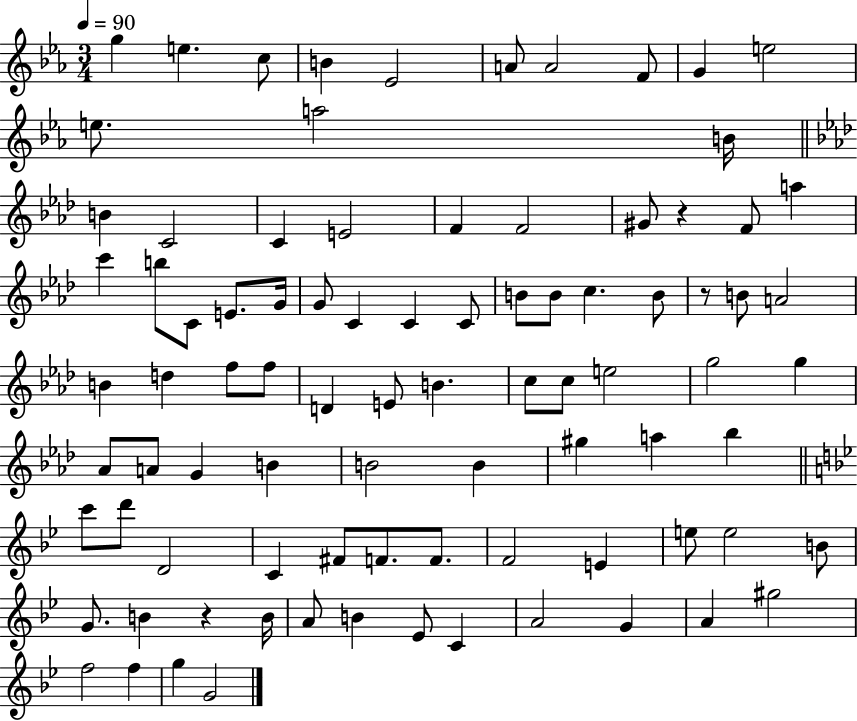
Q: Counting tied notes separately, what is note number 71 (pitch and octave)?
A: G4